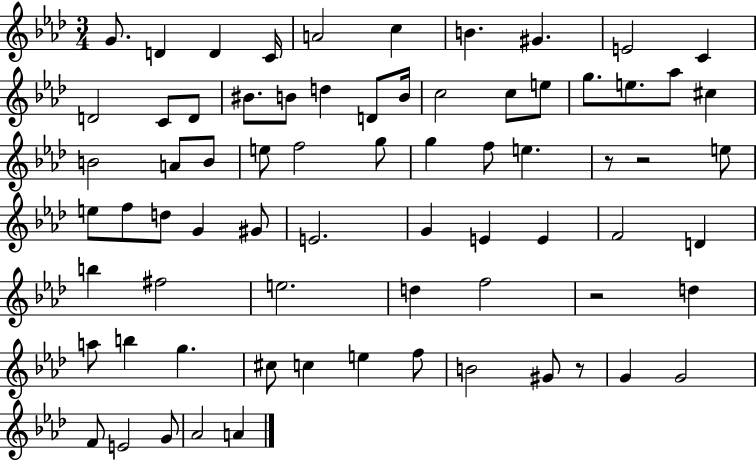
G4/e. D4/q D4/q C4/s A4/h C5/q B4/q. G#4/q. E4/h C4/q D4/h C4/e D4/e B#4/e. B4/e D5/q D4/e B4/s C5/h C5/e E5/e G5/e. E5/e. Ab5/e C#5/q B4/h A4/e B4/e E5/e F5/h G5/e G5/q F5/e E5/q. R/e R/h E5/e E5/e F5/e D5/e G4/q G#4/e E4/h. G4/q E4/q E4/q F4/h D4/q B5/q F#5/h E5/h. D5/q F5/h R/h D5/q A5/e B5/q G5/q. C#5/e C5/q E5/q F5/e B4/h G#4/e R/e G4/q G4/h F4/e E4/h G4/e Ab4/h A4/q